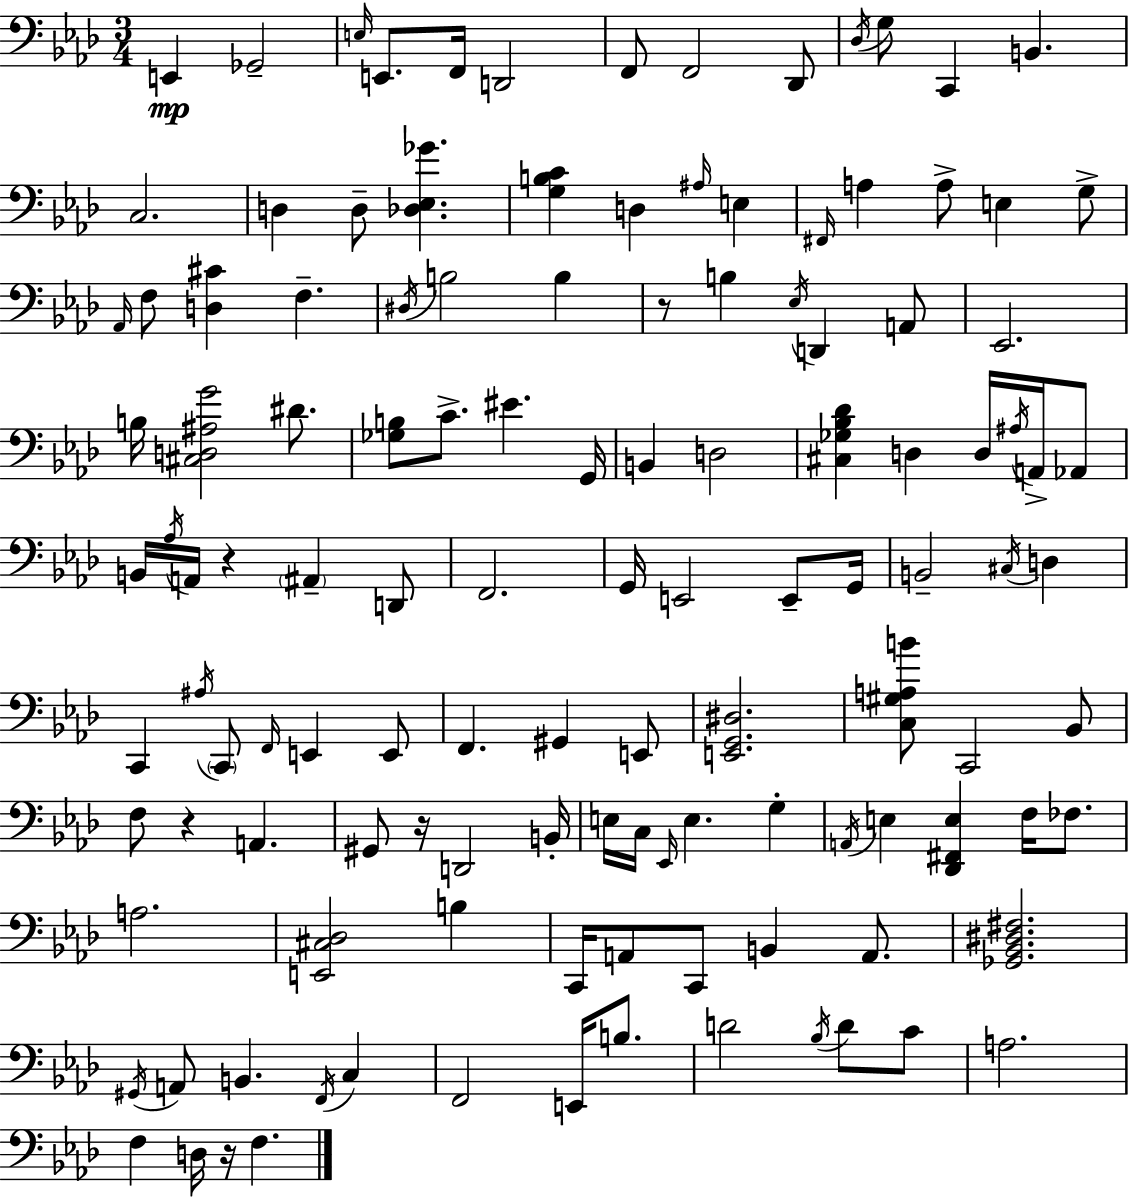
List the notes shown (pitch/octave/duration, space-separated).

E2/q Gb2/h {E3/s} E2/e. F2/s D2/h F2/e F2/h Db2/e {Db3/s} G3/e C2/q B2/q. C3/h. D3/q D3/e [Db3,Eb3,Gb4]/q. [G3,B3,C4]/q D3/q {A#3/s} E3/q {F#2/s} A3/q A3/e E3/q G3/e {Ab2/s} F3/e [D3,C#4]/q F3/q. {D#3/s} B3/h B3/q R/e B3/q {Eb3/s} D2/q A2/e Eb2/h. B3/s [C#3,D3,A#3,G4]/h D#4/e. [Gb3,B3]/e C4/e. E#4/q. G2/s B2/q D3/h [C#3,Gb3,Bb3,Db4]/q D3/q D3/s {A#3/s} A2/s Ab2/e B2/s {Ab3/s} A2/s R/q A#2/q D2/e F2/h. G2/s E2/h E2/e G2/s B2/h {C#3/s} D3/q C2/q {A#3/s} C2/e {F2/s} E2/q E2/e F2/q. G#2/q E2/e [E2,G2,D#3]/h. [C3,G#3,A3,B4]/e C2/h Bb2/e F3/e R/q A2/q. G#2/e R/s D2/h B2/s E3/s C3/s {Eb2/s} E3/q. G3/q {A2/s} E3/q [Db2,F#2,E3]/q F3/s Fb3/e. A3/h. [E2,C#3,Db3]/h B3/q C2/s A2/e C2/e B2/q A2/e. [Gb2,Bb2,D#3,F#3]/h. {G#2/s} A2/e B2/q. {F2/s} C3/q F2/h E2/s B3/e. D4/h {Bb3/s} D4/e C4/e A3/h. F3/q D3/s R/s F3/q.